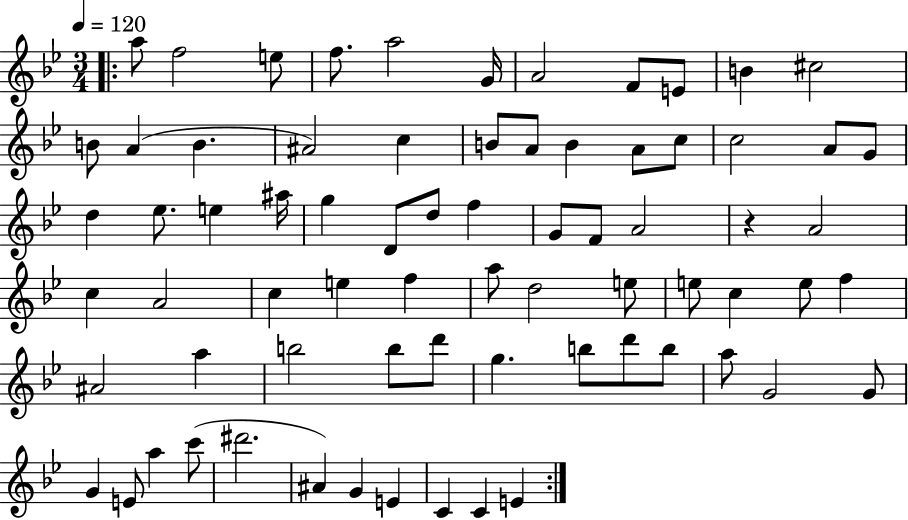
X:1
T:
M:3/4
L:1/8
Q:1/4=120
K:Bb
|: a f4 =e | f3/2 a4 G/2 | A4 F =E | =B2 ^c4 |
=B (A2 =B3 | ^A4) c2 | =B A =B2 A c | c4 A G |
d2 e3/2 =e2 ^a/2 | g2 D d f2 | G F A4 | z2 A4 |
c2 A4 | c2 =e2 f2 | a d4 =e | =e c2 =e f2 |
^A4 =a2 | =b4 =b d' | g3 =b d' =b | a G4 G |
G2 =E a2 (c' | ^d'6 | ^A2) G2 =E2 | C2 C2 =E2 :|